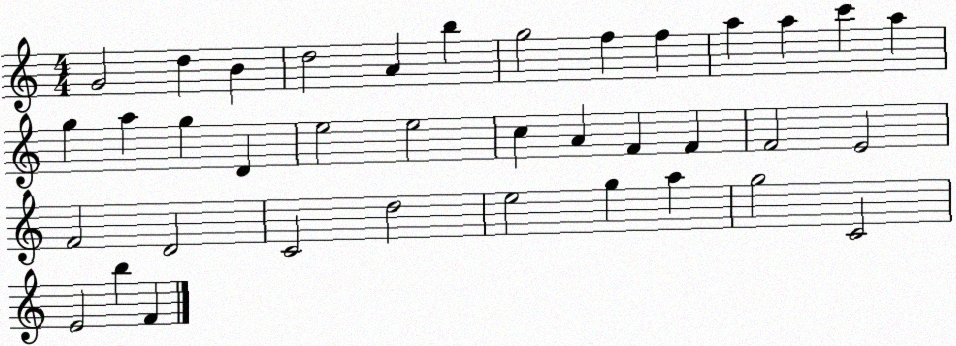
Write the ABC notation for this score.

X:1
T:
M:4/4
L:1/8
K:C
G4 d2 B2 | d4 A2 b2 | g4 f2 f2 | a2 a2 c'2 a2 |
g2 a2 g2 D2 | e4 e4 | c2 A2 F2 F2 | F4 E4 |
F4 D4 | C4 d4 | e4 g2 a2 | g4 C4 |
E4 b2 F2 |]